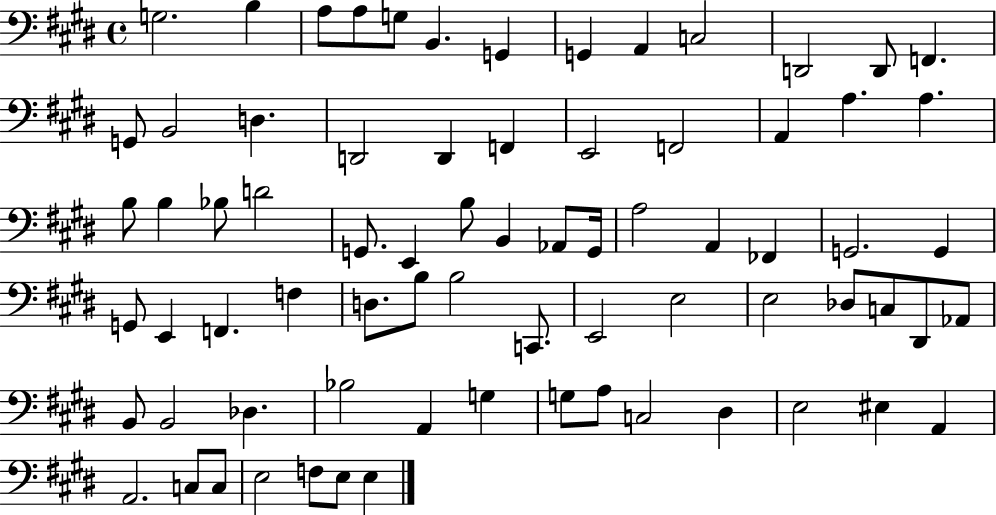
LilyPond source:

{
  \clef bass
  \time 4/4
  \defaultTimeSignature
  \key e \major
  g2. b4 | a8 a8 g8 b,4. g,4 | g,4 a,4 c2 | d,2 d,8 f,4. | \break g,8 b,2 d4. | d,2 d,4 f,4 | e,2 f,2 | a,4 a4. a4. | \break b8 b4 bes8 d'2 | g,8. e,4 b8 b,4 aes,8 g,16 | a2 a,4 fes,4 | g,2. g,4 | \break g,8 e,4 f,4. f4 | d8. b8 b2 c,8. | e,2 e2 | e2 des8 c8 dis,8 aes,8 | \break b,8 b,2 des4. | bes2 a,4 g4 | g8 a8 c2 dis4 | e2 eis4 a,4 | \break a,2. c8 c8 | e2 f8 e8 e4 | \bar "|."
}